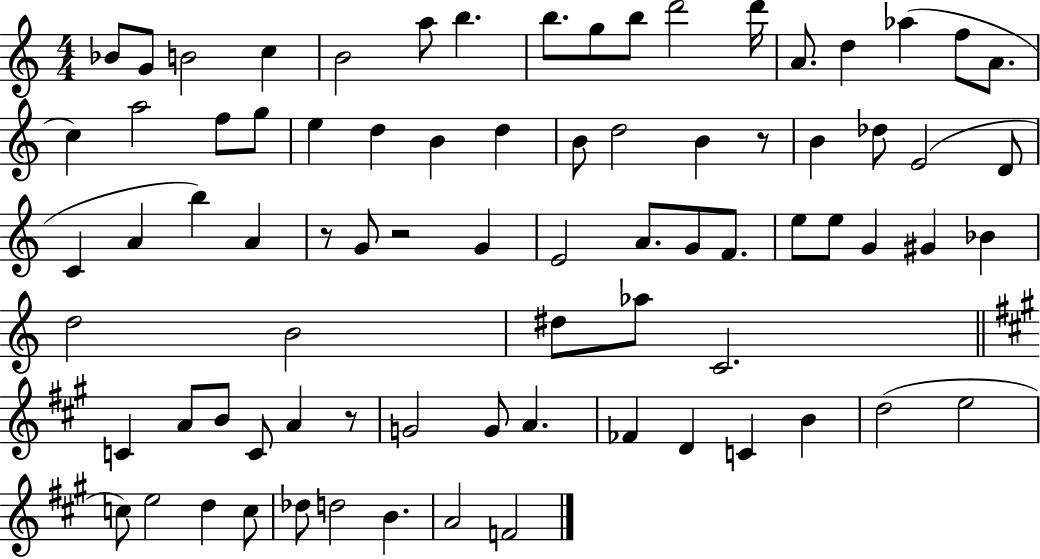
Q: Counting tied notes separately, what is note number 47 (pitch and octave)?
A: Bb4